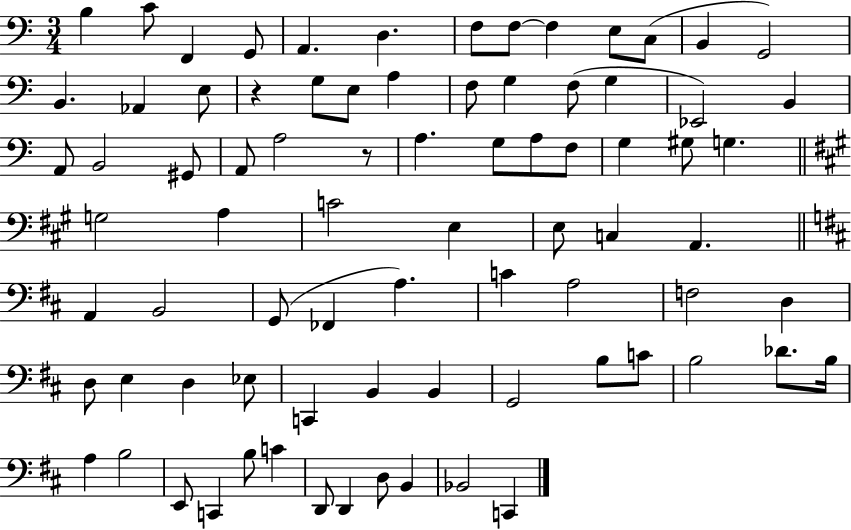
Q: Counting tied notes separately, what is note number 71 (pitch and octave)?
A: B3